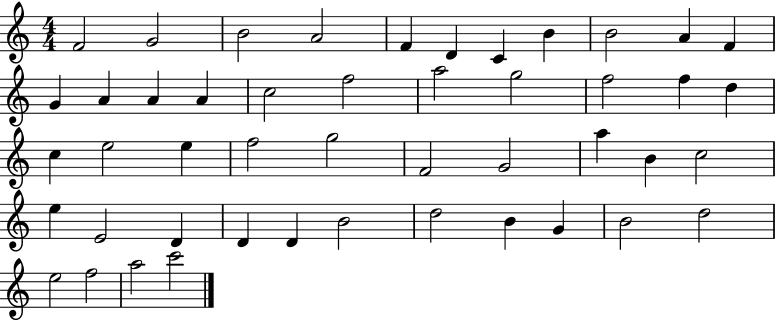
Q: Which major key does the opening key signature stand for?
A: C major